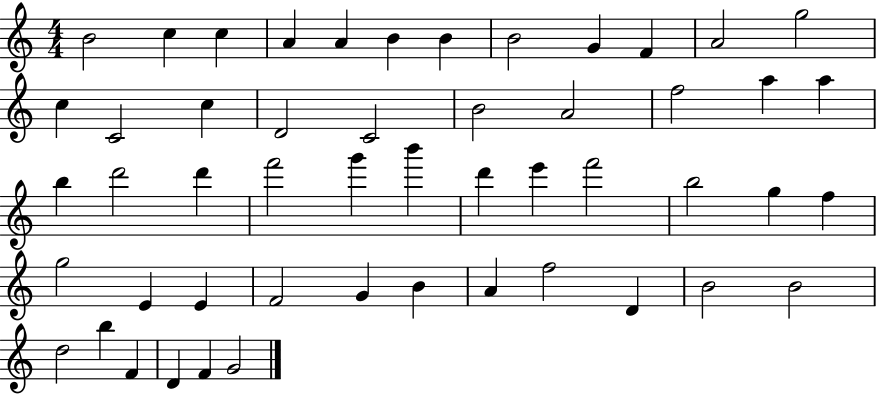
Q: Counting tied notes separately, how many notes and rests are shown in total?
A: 51